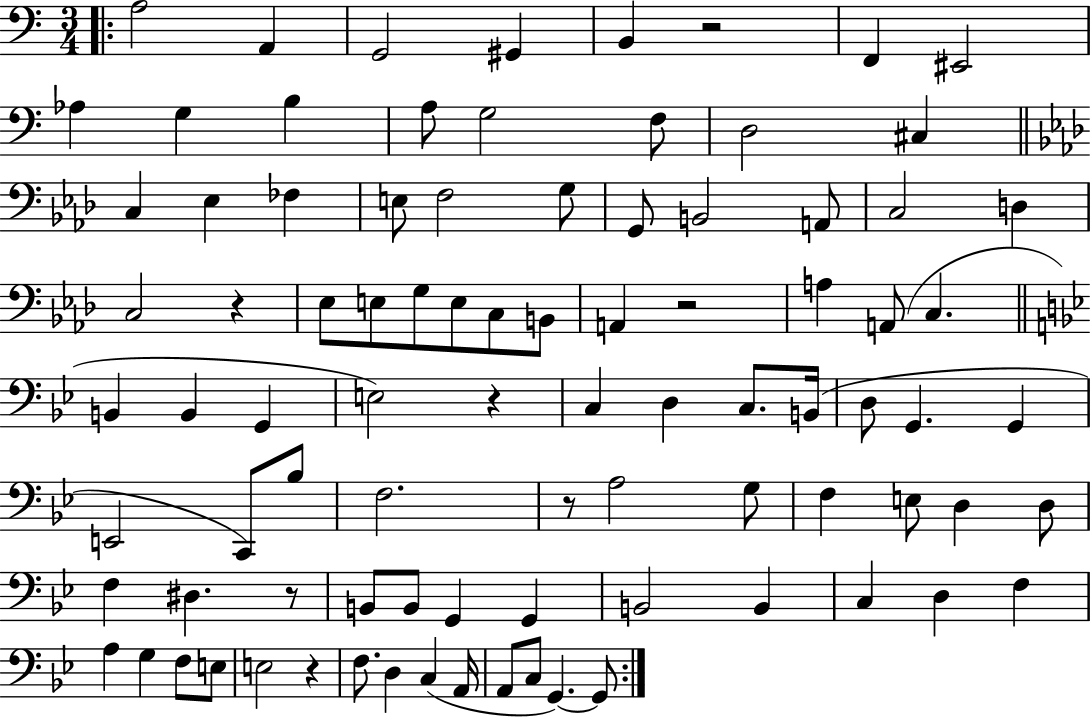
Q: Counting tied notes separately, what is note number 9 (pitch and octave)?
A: G3